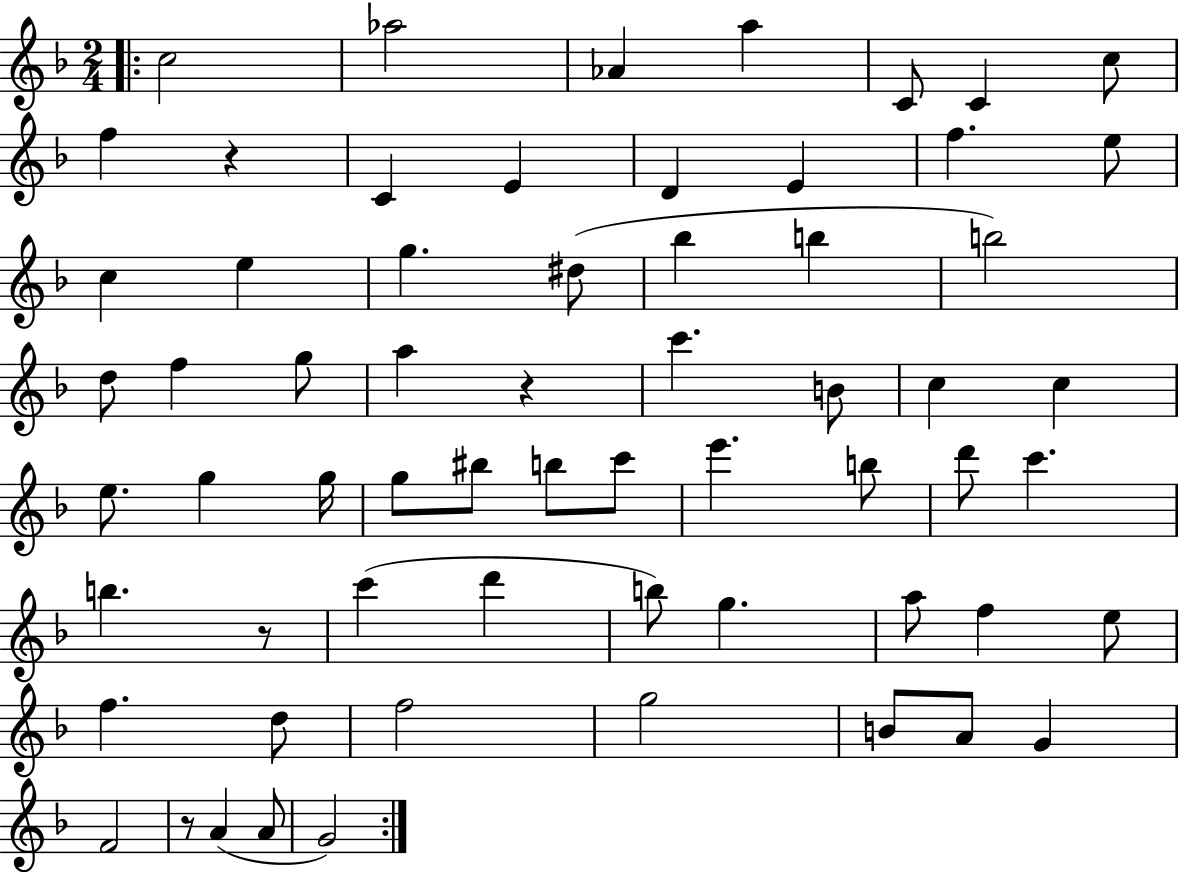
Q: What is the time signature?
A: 2/4